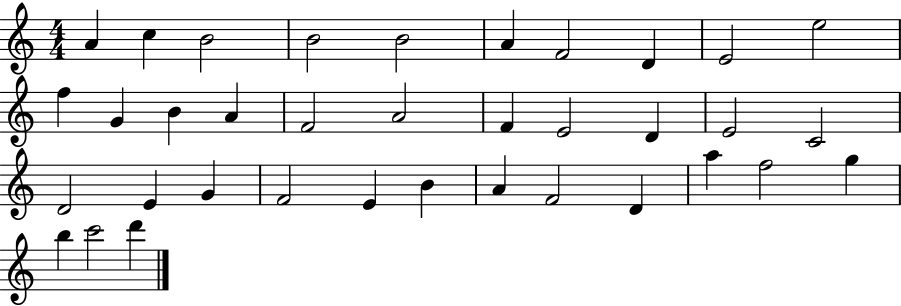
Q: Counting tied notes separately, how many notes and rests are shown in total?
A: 36